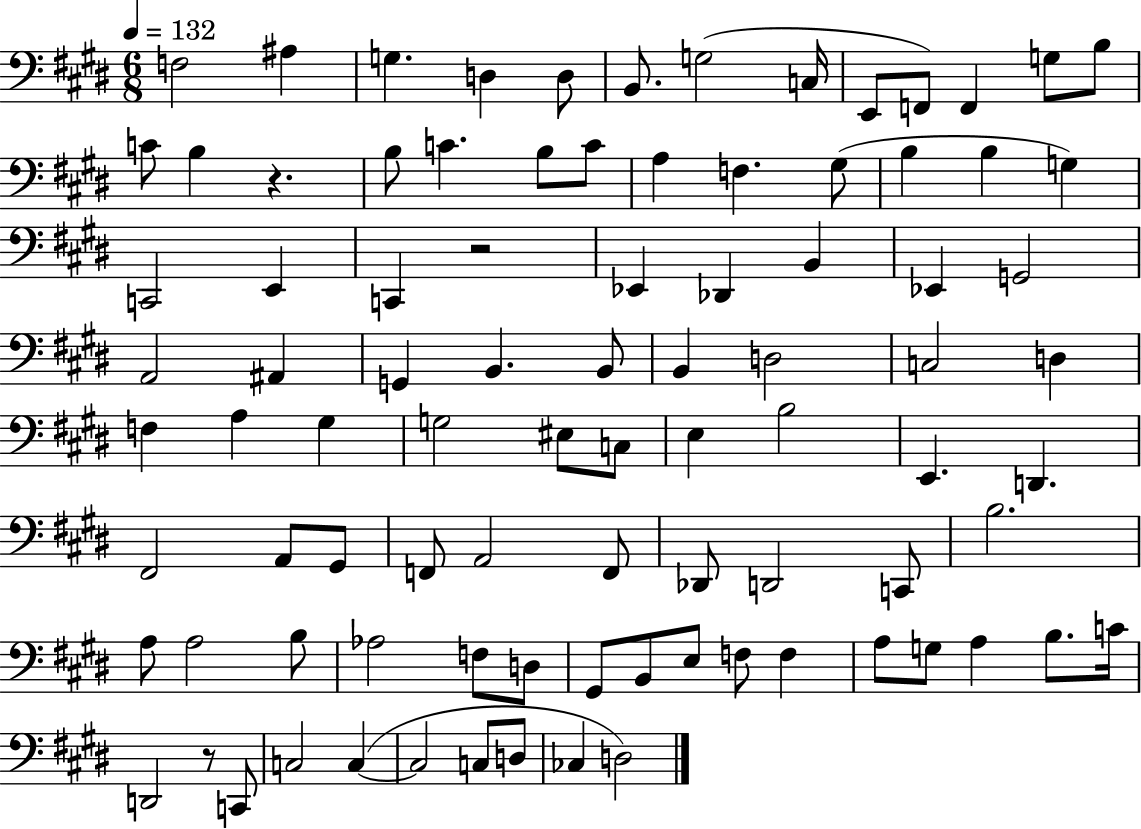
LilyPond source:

{
  \clef bass
  \numericTimeSignature
  \time 6/8
  \key e \major
  \tempo 4 = 132
  f2 ais4 | g4. d4 d8 | b,8. g2( c16 | e,8 f,8) f,4 g8 b8 | \break c'8 b4 r4. | b8 c'4. b8 c'8 | a4 f4. gis8( | b4 b4 g4) | \break c,2 e,4 | c,4 r2 | ees,4 des,4 b,4 | ees,4 g,2 | \break a,2 ais,4 | g,4 b,4. b,8 | b,4 d2 | c2 d4 | \break f4 a4 gis4 | g2 eis8 c8 | e4 b2 | e,4. d,4. | \break fis,2 a,8 gis,8 | f,8 a,2 f,8 | des,8 d,2 c,8 | b2. | \break a8 a2 b8 | aes2 f8 d8 | gis,8 b,8 e8 f8 f4 | a8 g8 a4 b8. c'16 | \break d,2 r8 c,8 | c2 c4~( | c2 c8 d8 | ces4 d2) | \break \bar "|."
}